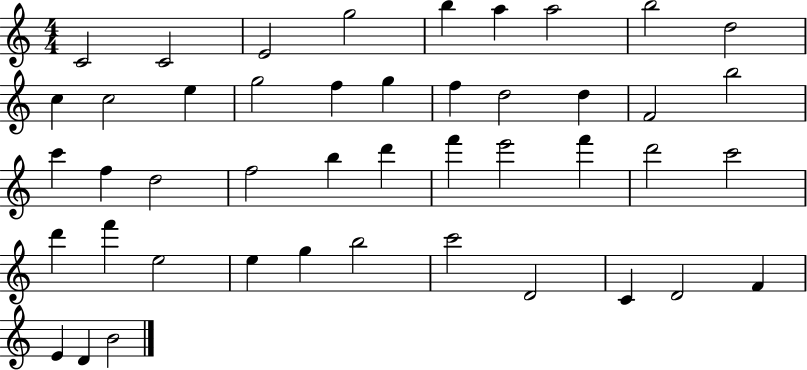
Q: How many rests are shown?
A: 0